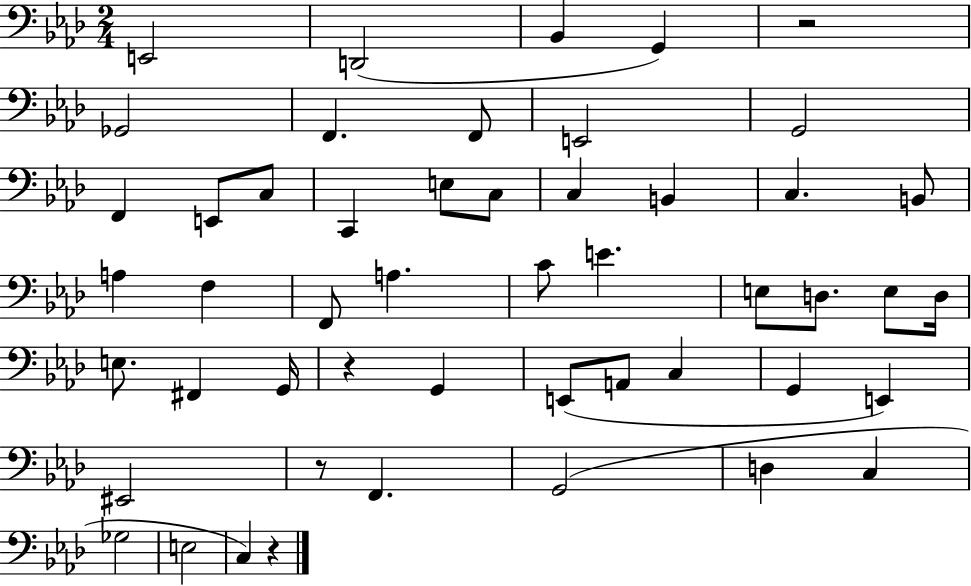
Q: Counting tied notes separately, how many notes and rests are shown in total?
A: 50